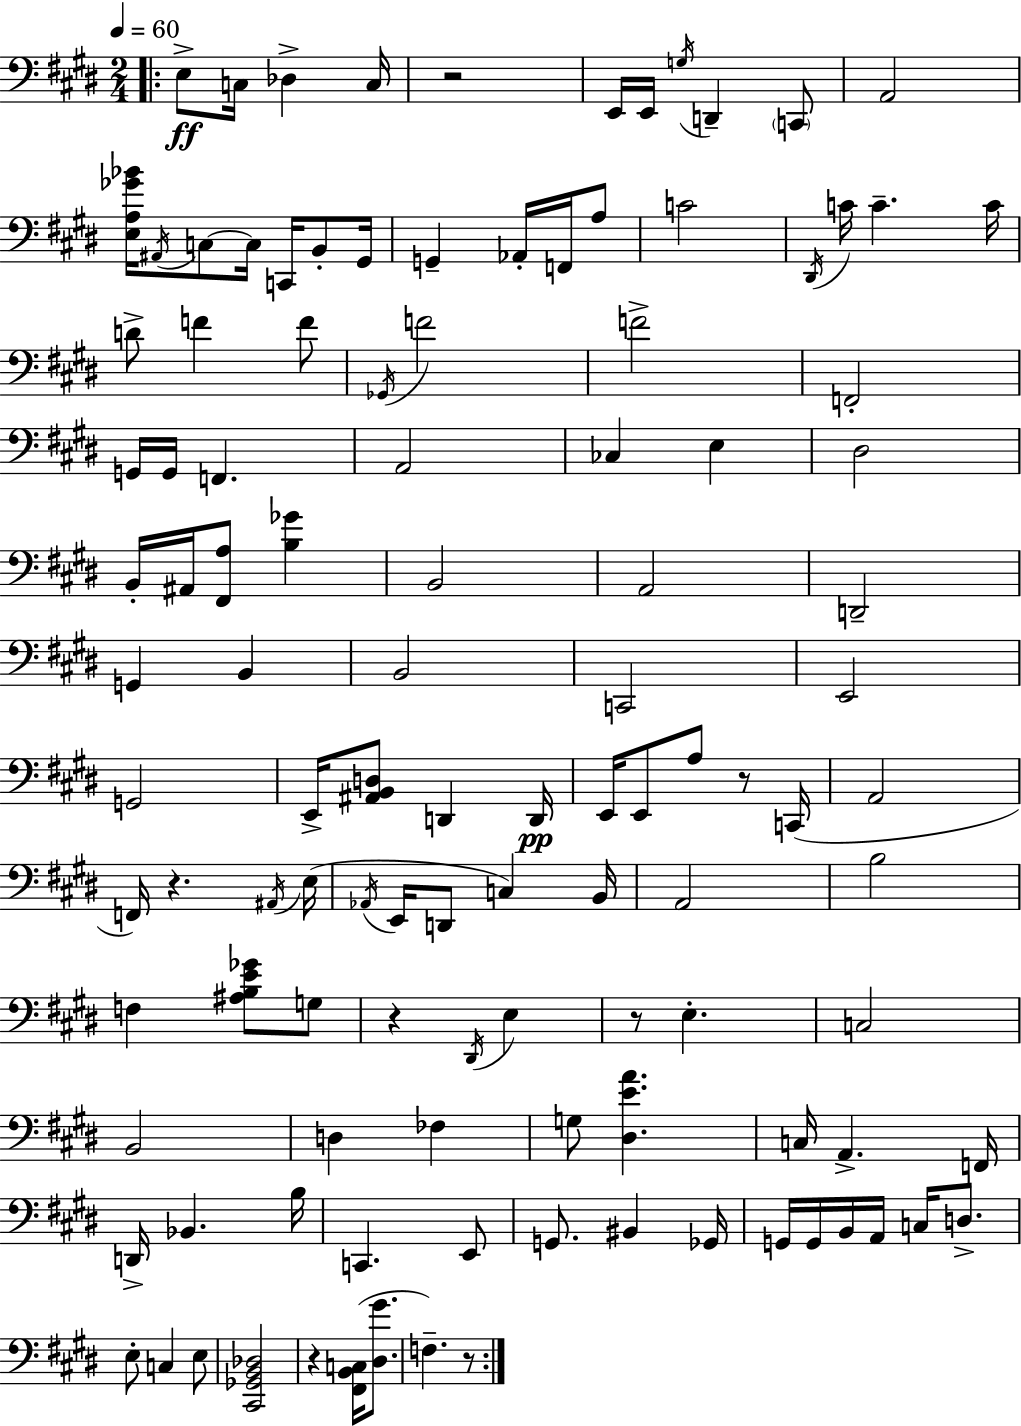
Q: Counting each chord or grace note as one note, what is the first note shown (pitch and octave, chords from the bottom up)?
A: E3